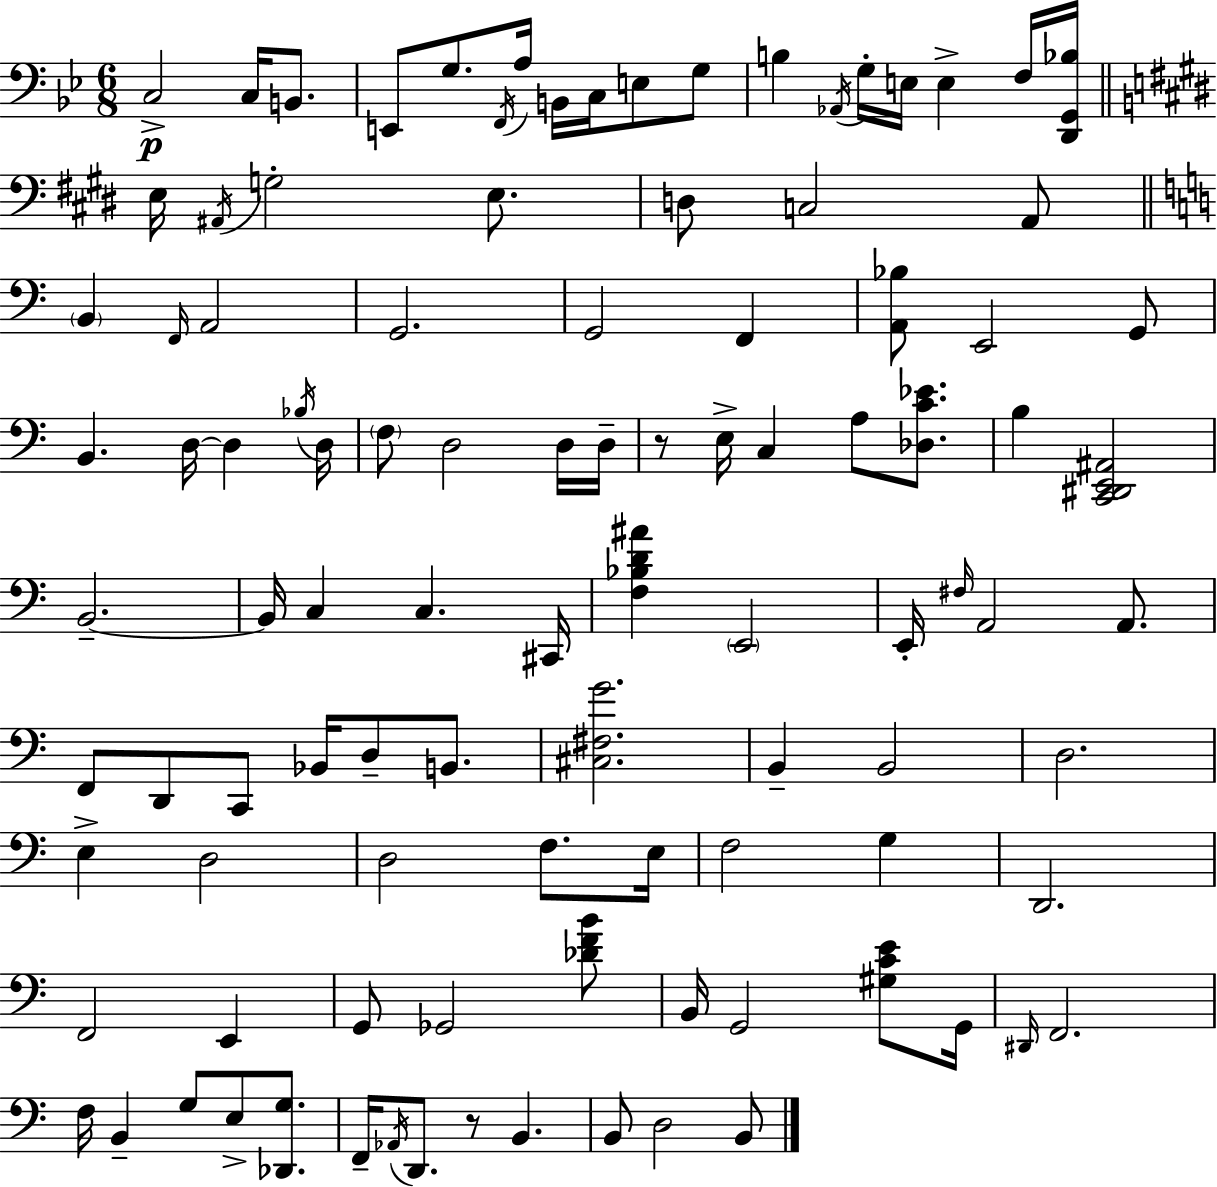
C3/h C3/s B2/e. E2/e G3/e. {F2/s} A3/s B2/s C3/s E3/e G3/e B3/q {Ab2/s} G3/s E3/s E3/q F3/s [D2,G2,Bb3]/s E3/s {A#2/s} G3/h E3/e. D3/e C3/h A2/e B2/q {F2/s} A2/h G2/h. G2/h F2/q [A2,Bb3]/e E2/h G2/e B2/q. D3/s D3/q {Bb3/s} D3/s F3/e D3/h D3/s D3/s R/e E3/s C3/q A3/e [Db3,C4,Eb4]/e. B3/q [C2,D#2,E2,A#2]/h B2/h. B2/s C3/q C3/q. C#2/s [F3,Bb3,D4,A#4]/q E2/h E2/s {F#3/s} A2/h A2/e. F2/e D2/e C2/e Bb2/s D3/e B2/e. [C#3,F#3,G4]/h. B2/q B2/h D3/h. E3/q D3/h D3/h F3/e. E3/s F3/h G3/q D2/h. F2/h E2/q G2/e Gb2/h [Db4,F4,B4]/e B2/s G2/h [G#3,C4,E4]/e G2/s {D#2/s} F2/h. F3/s B2/q G3/e E3/e [Db2,G3]/e. F2/s {Ab2/s} D2/e. R/e B2/q. B2/e D3/h B2/e